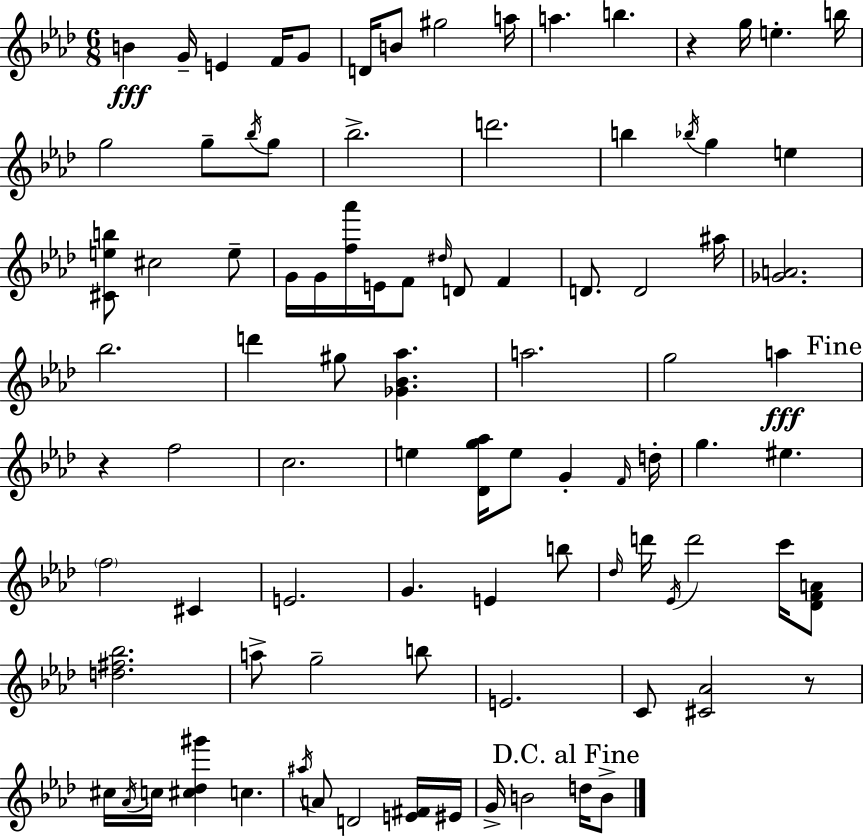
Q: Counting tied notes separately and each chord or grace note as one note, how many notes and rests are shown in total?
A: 92